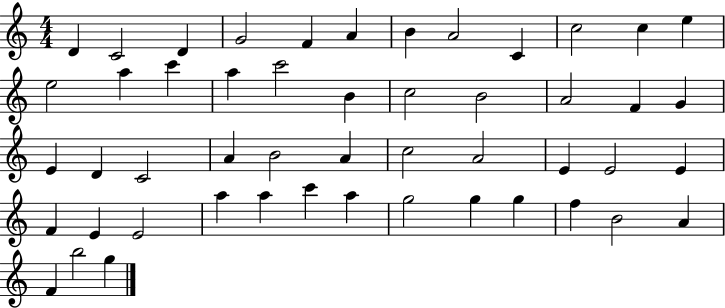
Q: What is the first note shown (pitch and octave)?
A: D4